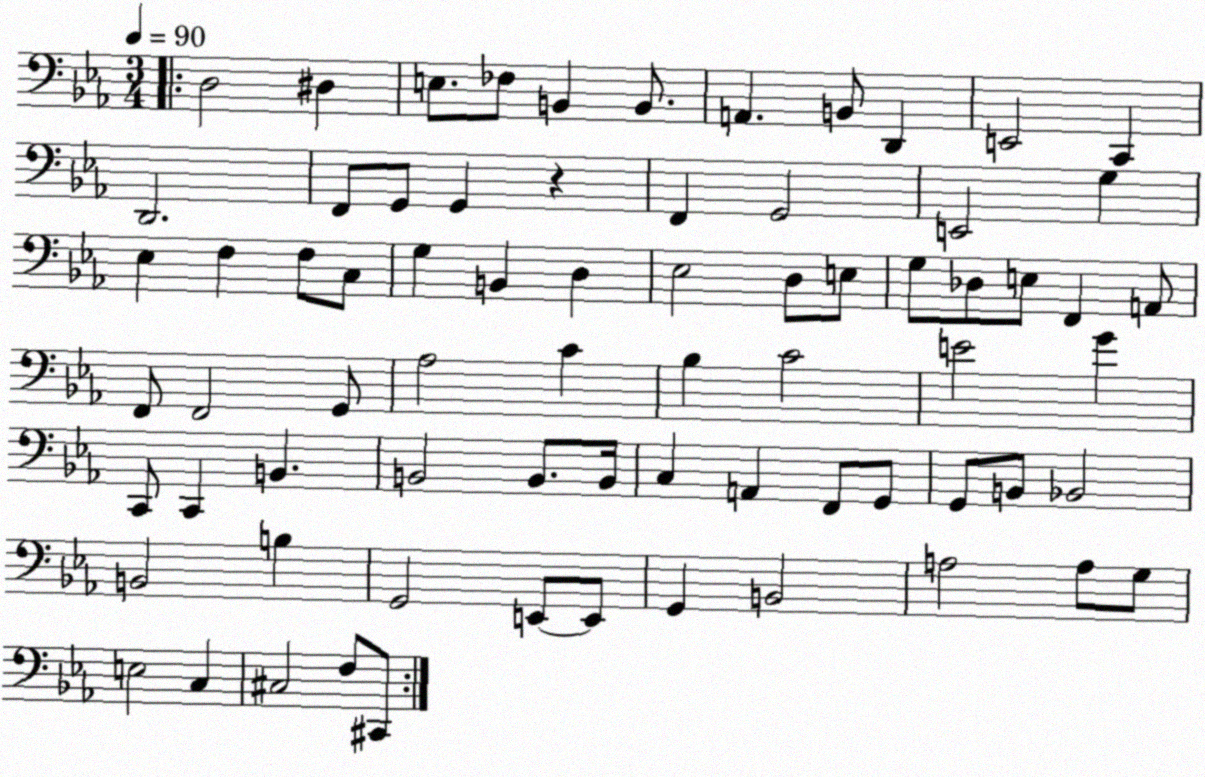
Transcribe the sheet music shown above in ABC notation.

X:1
T:
M:3/4
L:1/8
Q:1/4=90
K:Eb clef=bass
|: D,4 ^D,2 | =E,3/2 _F, =B,,2 =B,,3/2 | =A,,3 =B,, D,,2 | =E,,4 C,,2 |
D,,6 | F,, G,, G,,2 z2 | F,,2 G,,4 | =E,,4 G,2 |
E,2 F,2 F, C, | G,2 =B,,2 D,2 | E,4 D, =E, | G, _D, =E, F,,2 =A,, |
F,, F,,4 G,, | A,4 C2 | B,2 C4 | =E4 G2 |
C,, C,,2 =B,,3 | =B,,4 =B,,3/2 =B,,/2 | C,2 =A,,2 F,, G,, | G,, =B,, _B,,4 |
=B,,4 =B,2 | G,,4 =E,,- =E,, | G,,2 =B,,4 | =A,4 =A, G, |
=E,4 C,2 | ^C,4 F, ^C,, :|